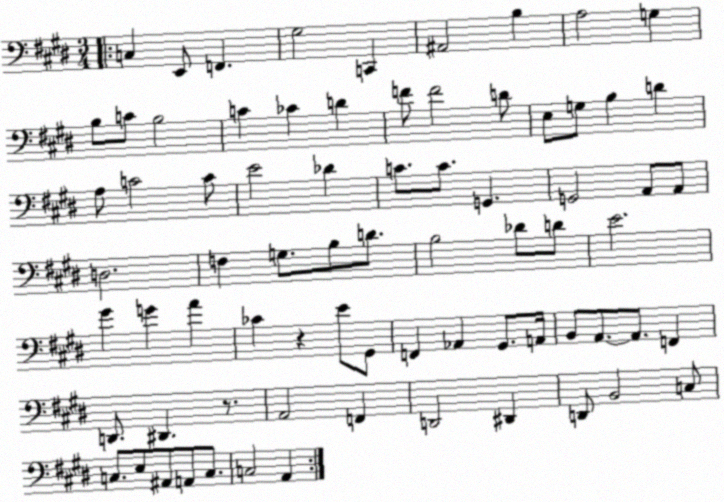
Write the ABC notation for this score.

X:1
T:
M:3/4
L:1/8
K:E clef=bass
|: =C,2 E,, =F,,3 | G,4 =C,,2 | ^A,,4 B,2 | A,4 =G,2 |
B, =C B,4 | =C2 _C2 =D2 | =F =F4 =D | E, =G, B,2 =D2 |
A, =C4 =C | E4 _D2 | =C3/2 =C3/2 =G,,3 | =G,,4 A,, A,, |
=D,6 | =F,2 =G,3/2 B, =D3/2 | B,4 _D =D | E6 |
G2 =G2 A2 | _C2 z2 E G,, | =F,,2 _A,,2 G,,3/2 =A,,/2 | B,, A,,3/2- A,,3/2 =F,,2 |
=D,,3/2 ^D,,3 z3/2 | A,,4 =F,,2 | =D,,4 ^D,,2 | =D,, B,,4 =C, |
=C,3/2 E, ^A,, =A,, =C,3/2 | =C,4 A,,2 :|